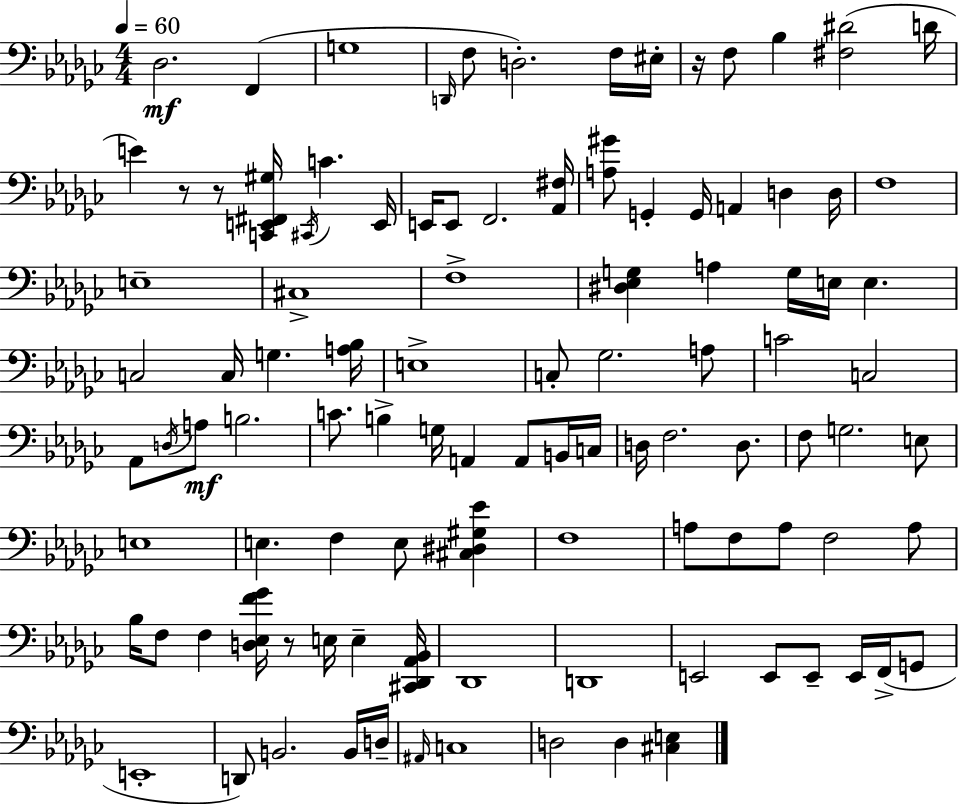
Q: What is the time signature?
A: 4/4